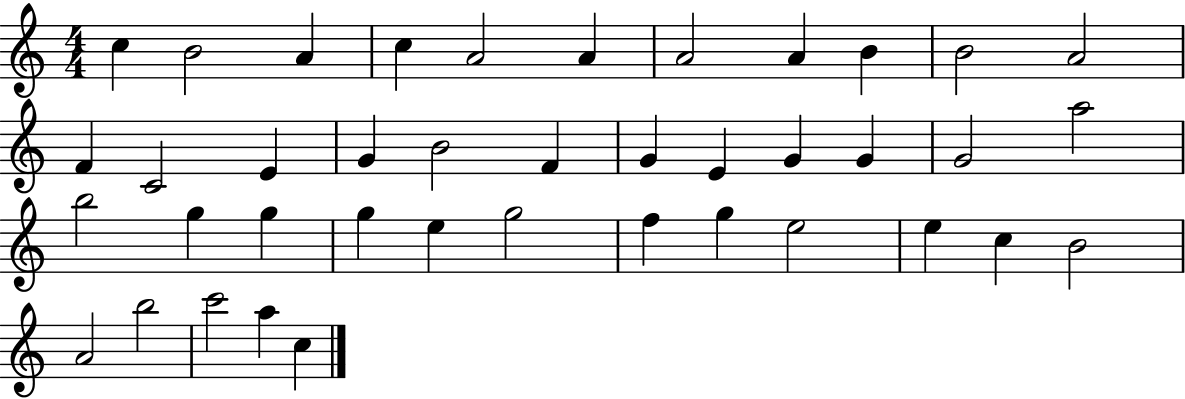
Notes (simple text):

C5/q B4/h A4/q C5/q A4/h A4/q A4/h A4/q B4/q B4/h A4/h F4/q C4/h E4/q G4/q B4/h F4/q G4/q E4/q G4/q G4/q G4/h A5/h B5/h G5/q G5/q G5/q E5/q G5/h F5/q G5/q E5/h E5/q C5/q B4/h A4/h B5/h C6/h A5/q C5/q